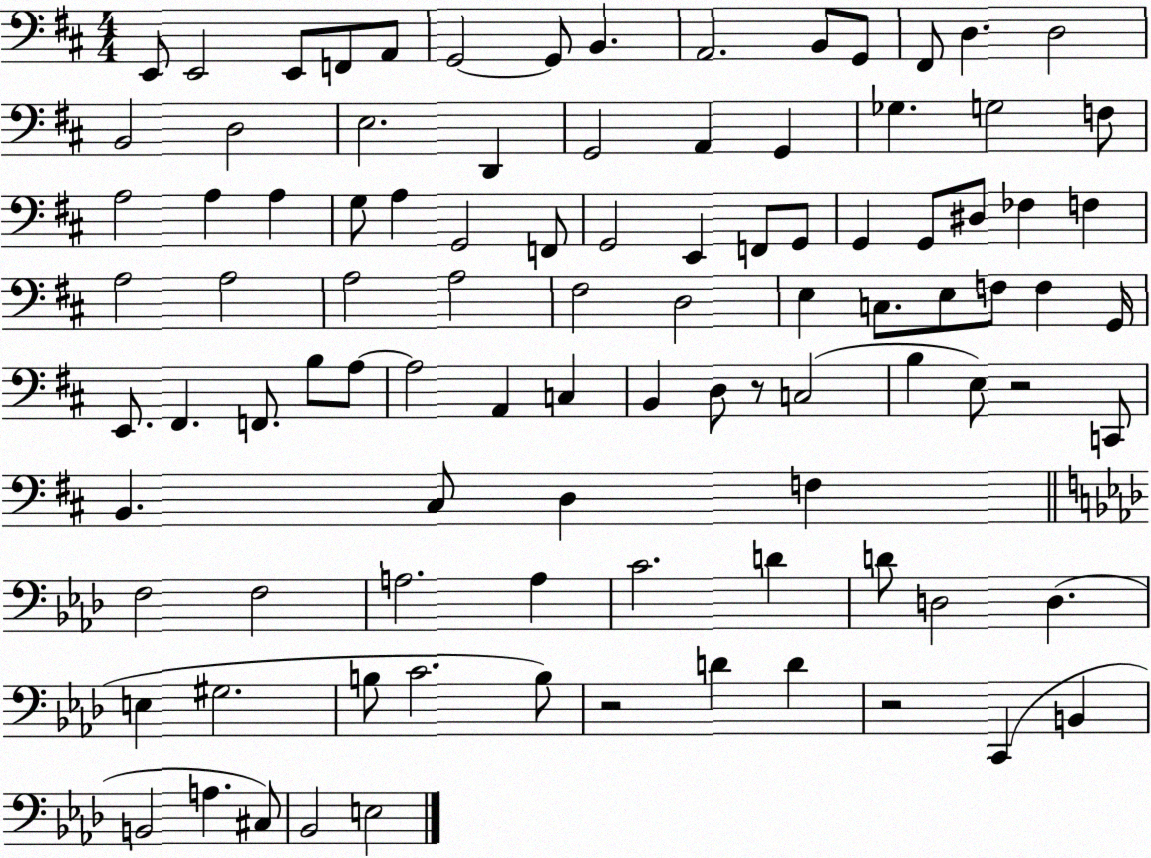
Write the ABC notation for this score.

X:1
T:
M:4/4
L:1/8
K:D clef=bass
E,, E,,4 E,, =F,, A,, | G,,4- G,, B,,3 | A,,6 B,, G,, | F,, D,3 D,4 |
B,,4 D,4 | E,6 D,,2 | G,,4 A,,2 G,,2 | _G,3 =G,4 =F, |
A,4 A,2 A,2 | G, A,2 G,,4 =F,, | G,,4 E,,2 =F,, G,, | G,,2 G,, ^D, _F,2 =F,2 |
A,4 A,4 | A,4 A,4 | F,4 D,4 | E,2 =C,3/2 E, =F, =F,2 G,,/2 |
E,,3/2 F,,3 =F,,3/2 B, A,- | A,4 A,,2 =C,2 | B,,2 D, z (=C,4 | B,2 E,) z4 =C,, |
B,,3 C, D,2 =F,2 ||
K:Ab clef=bass
F,4 F,4 | =A,6 =A,2 | C6 =D2 | =D =D,4 (=D,3 |
=E,2 ^G,6 | =B, C6 =B,) | z4 =D2 =D2 | z4 (C,,2 =B,,2 |
=B,,4 =A,3 ^C,) | B,,4 =E,4 |]